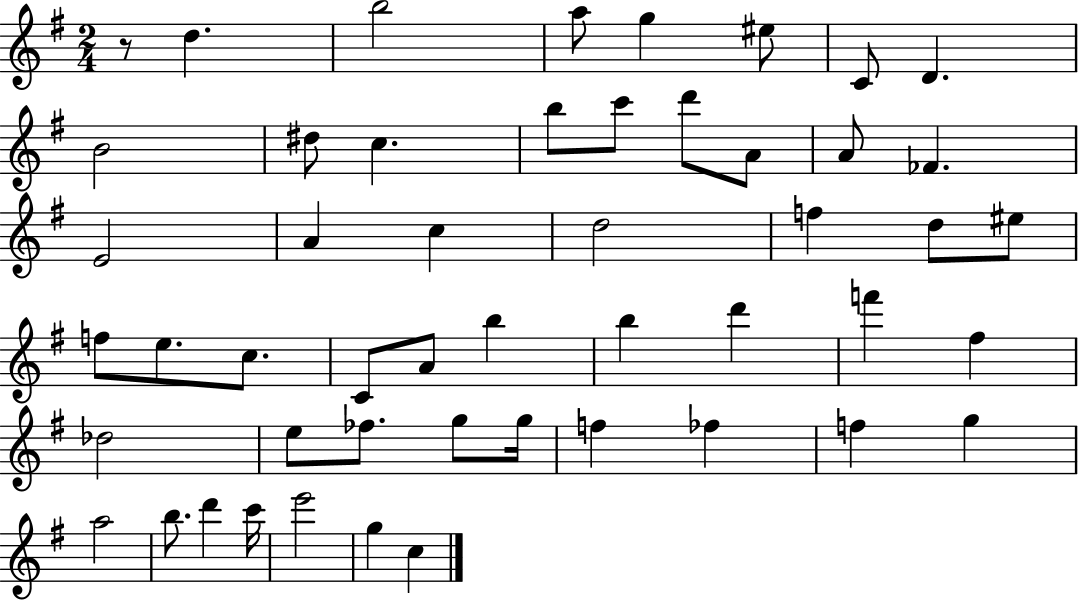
{
  \clef treble
  \numericTimeSignature
  \time 2/4
  \key g \major
  r8 d''4. | b''2 | a''8 g''4 eis''8 | c'8 d'4. | \break b'2 | dis''8 c''4. | b''8 c'''8 d'''8 a'8 | a'8 fes'4. | \break e'2 | a'4 c''4 | d''2 | f''4 d''8 eis''8 | \break f''8 e''8. c''8. | c'8 a'8 b''4 | b''4 d'''4 | f'''4 fis''4 | \break des''2 | e''8 fes''8. g''8 g''16 | f''4 fes''4 | f''4 g''4 | \break a''2 | b''8. d'''4 c'''16 | e'''2 | g''4 c''4 | \break \bar "|."
}